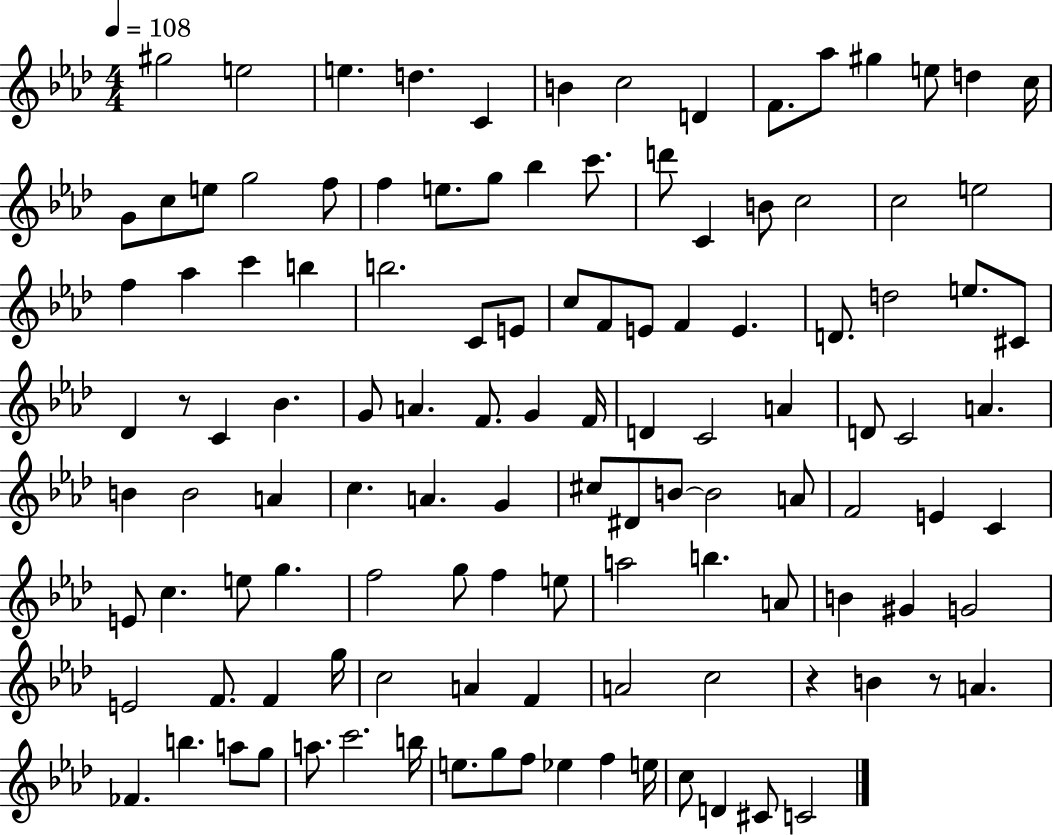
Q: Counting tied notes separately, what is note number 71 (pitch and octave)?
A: A4